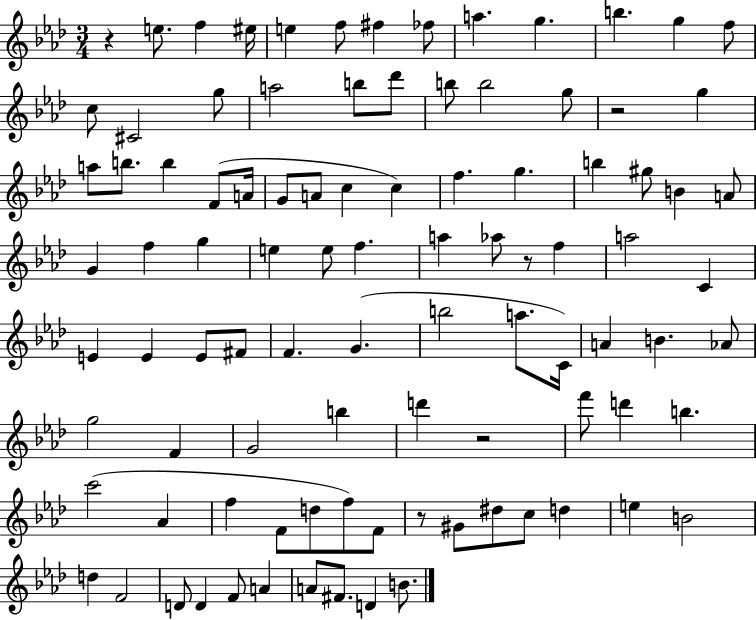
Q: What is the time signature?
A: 3/4